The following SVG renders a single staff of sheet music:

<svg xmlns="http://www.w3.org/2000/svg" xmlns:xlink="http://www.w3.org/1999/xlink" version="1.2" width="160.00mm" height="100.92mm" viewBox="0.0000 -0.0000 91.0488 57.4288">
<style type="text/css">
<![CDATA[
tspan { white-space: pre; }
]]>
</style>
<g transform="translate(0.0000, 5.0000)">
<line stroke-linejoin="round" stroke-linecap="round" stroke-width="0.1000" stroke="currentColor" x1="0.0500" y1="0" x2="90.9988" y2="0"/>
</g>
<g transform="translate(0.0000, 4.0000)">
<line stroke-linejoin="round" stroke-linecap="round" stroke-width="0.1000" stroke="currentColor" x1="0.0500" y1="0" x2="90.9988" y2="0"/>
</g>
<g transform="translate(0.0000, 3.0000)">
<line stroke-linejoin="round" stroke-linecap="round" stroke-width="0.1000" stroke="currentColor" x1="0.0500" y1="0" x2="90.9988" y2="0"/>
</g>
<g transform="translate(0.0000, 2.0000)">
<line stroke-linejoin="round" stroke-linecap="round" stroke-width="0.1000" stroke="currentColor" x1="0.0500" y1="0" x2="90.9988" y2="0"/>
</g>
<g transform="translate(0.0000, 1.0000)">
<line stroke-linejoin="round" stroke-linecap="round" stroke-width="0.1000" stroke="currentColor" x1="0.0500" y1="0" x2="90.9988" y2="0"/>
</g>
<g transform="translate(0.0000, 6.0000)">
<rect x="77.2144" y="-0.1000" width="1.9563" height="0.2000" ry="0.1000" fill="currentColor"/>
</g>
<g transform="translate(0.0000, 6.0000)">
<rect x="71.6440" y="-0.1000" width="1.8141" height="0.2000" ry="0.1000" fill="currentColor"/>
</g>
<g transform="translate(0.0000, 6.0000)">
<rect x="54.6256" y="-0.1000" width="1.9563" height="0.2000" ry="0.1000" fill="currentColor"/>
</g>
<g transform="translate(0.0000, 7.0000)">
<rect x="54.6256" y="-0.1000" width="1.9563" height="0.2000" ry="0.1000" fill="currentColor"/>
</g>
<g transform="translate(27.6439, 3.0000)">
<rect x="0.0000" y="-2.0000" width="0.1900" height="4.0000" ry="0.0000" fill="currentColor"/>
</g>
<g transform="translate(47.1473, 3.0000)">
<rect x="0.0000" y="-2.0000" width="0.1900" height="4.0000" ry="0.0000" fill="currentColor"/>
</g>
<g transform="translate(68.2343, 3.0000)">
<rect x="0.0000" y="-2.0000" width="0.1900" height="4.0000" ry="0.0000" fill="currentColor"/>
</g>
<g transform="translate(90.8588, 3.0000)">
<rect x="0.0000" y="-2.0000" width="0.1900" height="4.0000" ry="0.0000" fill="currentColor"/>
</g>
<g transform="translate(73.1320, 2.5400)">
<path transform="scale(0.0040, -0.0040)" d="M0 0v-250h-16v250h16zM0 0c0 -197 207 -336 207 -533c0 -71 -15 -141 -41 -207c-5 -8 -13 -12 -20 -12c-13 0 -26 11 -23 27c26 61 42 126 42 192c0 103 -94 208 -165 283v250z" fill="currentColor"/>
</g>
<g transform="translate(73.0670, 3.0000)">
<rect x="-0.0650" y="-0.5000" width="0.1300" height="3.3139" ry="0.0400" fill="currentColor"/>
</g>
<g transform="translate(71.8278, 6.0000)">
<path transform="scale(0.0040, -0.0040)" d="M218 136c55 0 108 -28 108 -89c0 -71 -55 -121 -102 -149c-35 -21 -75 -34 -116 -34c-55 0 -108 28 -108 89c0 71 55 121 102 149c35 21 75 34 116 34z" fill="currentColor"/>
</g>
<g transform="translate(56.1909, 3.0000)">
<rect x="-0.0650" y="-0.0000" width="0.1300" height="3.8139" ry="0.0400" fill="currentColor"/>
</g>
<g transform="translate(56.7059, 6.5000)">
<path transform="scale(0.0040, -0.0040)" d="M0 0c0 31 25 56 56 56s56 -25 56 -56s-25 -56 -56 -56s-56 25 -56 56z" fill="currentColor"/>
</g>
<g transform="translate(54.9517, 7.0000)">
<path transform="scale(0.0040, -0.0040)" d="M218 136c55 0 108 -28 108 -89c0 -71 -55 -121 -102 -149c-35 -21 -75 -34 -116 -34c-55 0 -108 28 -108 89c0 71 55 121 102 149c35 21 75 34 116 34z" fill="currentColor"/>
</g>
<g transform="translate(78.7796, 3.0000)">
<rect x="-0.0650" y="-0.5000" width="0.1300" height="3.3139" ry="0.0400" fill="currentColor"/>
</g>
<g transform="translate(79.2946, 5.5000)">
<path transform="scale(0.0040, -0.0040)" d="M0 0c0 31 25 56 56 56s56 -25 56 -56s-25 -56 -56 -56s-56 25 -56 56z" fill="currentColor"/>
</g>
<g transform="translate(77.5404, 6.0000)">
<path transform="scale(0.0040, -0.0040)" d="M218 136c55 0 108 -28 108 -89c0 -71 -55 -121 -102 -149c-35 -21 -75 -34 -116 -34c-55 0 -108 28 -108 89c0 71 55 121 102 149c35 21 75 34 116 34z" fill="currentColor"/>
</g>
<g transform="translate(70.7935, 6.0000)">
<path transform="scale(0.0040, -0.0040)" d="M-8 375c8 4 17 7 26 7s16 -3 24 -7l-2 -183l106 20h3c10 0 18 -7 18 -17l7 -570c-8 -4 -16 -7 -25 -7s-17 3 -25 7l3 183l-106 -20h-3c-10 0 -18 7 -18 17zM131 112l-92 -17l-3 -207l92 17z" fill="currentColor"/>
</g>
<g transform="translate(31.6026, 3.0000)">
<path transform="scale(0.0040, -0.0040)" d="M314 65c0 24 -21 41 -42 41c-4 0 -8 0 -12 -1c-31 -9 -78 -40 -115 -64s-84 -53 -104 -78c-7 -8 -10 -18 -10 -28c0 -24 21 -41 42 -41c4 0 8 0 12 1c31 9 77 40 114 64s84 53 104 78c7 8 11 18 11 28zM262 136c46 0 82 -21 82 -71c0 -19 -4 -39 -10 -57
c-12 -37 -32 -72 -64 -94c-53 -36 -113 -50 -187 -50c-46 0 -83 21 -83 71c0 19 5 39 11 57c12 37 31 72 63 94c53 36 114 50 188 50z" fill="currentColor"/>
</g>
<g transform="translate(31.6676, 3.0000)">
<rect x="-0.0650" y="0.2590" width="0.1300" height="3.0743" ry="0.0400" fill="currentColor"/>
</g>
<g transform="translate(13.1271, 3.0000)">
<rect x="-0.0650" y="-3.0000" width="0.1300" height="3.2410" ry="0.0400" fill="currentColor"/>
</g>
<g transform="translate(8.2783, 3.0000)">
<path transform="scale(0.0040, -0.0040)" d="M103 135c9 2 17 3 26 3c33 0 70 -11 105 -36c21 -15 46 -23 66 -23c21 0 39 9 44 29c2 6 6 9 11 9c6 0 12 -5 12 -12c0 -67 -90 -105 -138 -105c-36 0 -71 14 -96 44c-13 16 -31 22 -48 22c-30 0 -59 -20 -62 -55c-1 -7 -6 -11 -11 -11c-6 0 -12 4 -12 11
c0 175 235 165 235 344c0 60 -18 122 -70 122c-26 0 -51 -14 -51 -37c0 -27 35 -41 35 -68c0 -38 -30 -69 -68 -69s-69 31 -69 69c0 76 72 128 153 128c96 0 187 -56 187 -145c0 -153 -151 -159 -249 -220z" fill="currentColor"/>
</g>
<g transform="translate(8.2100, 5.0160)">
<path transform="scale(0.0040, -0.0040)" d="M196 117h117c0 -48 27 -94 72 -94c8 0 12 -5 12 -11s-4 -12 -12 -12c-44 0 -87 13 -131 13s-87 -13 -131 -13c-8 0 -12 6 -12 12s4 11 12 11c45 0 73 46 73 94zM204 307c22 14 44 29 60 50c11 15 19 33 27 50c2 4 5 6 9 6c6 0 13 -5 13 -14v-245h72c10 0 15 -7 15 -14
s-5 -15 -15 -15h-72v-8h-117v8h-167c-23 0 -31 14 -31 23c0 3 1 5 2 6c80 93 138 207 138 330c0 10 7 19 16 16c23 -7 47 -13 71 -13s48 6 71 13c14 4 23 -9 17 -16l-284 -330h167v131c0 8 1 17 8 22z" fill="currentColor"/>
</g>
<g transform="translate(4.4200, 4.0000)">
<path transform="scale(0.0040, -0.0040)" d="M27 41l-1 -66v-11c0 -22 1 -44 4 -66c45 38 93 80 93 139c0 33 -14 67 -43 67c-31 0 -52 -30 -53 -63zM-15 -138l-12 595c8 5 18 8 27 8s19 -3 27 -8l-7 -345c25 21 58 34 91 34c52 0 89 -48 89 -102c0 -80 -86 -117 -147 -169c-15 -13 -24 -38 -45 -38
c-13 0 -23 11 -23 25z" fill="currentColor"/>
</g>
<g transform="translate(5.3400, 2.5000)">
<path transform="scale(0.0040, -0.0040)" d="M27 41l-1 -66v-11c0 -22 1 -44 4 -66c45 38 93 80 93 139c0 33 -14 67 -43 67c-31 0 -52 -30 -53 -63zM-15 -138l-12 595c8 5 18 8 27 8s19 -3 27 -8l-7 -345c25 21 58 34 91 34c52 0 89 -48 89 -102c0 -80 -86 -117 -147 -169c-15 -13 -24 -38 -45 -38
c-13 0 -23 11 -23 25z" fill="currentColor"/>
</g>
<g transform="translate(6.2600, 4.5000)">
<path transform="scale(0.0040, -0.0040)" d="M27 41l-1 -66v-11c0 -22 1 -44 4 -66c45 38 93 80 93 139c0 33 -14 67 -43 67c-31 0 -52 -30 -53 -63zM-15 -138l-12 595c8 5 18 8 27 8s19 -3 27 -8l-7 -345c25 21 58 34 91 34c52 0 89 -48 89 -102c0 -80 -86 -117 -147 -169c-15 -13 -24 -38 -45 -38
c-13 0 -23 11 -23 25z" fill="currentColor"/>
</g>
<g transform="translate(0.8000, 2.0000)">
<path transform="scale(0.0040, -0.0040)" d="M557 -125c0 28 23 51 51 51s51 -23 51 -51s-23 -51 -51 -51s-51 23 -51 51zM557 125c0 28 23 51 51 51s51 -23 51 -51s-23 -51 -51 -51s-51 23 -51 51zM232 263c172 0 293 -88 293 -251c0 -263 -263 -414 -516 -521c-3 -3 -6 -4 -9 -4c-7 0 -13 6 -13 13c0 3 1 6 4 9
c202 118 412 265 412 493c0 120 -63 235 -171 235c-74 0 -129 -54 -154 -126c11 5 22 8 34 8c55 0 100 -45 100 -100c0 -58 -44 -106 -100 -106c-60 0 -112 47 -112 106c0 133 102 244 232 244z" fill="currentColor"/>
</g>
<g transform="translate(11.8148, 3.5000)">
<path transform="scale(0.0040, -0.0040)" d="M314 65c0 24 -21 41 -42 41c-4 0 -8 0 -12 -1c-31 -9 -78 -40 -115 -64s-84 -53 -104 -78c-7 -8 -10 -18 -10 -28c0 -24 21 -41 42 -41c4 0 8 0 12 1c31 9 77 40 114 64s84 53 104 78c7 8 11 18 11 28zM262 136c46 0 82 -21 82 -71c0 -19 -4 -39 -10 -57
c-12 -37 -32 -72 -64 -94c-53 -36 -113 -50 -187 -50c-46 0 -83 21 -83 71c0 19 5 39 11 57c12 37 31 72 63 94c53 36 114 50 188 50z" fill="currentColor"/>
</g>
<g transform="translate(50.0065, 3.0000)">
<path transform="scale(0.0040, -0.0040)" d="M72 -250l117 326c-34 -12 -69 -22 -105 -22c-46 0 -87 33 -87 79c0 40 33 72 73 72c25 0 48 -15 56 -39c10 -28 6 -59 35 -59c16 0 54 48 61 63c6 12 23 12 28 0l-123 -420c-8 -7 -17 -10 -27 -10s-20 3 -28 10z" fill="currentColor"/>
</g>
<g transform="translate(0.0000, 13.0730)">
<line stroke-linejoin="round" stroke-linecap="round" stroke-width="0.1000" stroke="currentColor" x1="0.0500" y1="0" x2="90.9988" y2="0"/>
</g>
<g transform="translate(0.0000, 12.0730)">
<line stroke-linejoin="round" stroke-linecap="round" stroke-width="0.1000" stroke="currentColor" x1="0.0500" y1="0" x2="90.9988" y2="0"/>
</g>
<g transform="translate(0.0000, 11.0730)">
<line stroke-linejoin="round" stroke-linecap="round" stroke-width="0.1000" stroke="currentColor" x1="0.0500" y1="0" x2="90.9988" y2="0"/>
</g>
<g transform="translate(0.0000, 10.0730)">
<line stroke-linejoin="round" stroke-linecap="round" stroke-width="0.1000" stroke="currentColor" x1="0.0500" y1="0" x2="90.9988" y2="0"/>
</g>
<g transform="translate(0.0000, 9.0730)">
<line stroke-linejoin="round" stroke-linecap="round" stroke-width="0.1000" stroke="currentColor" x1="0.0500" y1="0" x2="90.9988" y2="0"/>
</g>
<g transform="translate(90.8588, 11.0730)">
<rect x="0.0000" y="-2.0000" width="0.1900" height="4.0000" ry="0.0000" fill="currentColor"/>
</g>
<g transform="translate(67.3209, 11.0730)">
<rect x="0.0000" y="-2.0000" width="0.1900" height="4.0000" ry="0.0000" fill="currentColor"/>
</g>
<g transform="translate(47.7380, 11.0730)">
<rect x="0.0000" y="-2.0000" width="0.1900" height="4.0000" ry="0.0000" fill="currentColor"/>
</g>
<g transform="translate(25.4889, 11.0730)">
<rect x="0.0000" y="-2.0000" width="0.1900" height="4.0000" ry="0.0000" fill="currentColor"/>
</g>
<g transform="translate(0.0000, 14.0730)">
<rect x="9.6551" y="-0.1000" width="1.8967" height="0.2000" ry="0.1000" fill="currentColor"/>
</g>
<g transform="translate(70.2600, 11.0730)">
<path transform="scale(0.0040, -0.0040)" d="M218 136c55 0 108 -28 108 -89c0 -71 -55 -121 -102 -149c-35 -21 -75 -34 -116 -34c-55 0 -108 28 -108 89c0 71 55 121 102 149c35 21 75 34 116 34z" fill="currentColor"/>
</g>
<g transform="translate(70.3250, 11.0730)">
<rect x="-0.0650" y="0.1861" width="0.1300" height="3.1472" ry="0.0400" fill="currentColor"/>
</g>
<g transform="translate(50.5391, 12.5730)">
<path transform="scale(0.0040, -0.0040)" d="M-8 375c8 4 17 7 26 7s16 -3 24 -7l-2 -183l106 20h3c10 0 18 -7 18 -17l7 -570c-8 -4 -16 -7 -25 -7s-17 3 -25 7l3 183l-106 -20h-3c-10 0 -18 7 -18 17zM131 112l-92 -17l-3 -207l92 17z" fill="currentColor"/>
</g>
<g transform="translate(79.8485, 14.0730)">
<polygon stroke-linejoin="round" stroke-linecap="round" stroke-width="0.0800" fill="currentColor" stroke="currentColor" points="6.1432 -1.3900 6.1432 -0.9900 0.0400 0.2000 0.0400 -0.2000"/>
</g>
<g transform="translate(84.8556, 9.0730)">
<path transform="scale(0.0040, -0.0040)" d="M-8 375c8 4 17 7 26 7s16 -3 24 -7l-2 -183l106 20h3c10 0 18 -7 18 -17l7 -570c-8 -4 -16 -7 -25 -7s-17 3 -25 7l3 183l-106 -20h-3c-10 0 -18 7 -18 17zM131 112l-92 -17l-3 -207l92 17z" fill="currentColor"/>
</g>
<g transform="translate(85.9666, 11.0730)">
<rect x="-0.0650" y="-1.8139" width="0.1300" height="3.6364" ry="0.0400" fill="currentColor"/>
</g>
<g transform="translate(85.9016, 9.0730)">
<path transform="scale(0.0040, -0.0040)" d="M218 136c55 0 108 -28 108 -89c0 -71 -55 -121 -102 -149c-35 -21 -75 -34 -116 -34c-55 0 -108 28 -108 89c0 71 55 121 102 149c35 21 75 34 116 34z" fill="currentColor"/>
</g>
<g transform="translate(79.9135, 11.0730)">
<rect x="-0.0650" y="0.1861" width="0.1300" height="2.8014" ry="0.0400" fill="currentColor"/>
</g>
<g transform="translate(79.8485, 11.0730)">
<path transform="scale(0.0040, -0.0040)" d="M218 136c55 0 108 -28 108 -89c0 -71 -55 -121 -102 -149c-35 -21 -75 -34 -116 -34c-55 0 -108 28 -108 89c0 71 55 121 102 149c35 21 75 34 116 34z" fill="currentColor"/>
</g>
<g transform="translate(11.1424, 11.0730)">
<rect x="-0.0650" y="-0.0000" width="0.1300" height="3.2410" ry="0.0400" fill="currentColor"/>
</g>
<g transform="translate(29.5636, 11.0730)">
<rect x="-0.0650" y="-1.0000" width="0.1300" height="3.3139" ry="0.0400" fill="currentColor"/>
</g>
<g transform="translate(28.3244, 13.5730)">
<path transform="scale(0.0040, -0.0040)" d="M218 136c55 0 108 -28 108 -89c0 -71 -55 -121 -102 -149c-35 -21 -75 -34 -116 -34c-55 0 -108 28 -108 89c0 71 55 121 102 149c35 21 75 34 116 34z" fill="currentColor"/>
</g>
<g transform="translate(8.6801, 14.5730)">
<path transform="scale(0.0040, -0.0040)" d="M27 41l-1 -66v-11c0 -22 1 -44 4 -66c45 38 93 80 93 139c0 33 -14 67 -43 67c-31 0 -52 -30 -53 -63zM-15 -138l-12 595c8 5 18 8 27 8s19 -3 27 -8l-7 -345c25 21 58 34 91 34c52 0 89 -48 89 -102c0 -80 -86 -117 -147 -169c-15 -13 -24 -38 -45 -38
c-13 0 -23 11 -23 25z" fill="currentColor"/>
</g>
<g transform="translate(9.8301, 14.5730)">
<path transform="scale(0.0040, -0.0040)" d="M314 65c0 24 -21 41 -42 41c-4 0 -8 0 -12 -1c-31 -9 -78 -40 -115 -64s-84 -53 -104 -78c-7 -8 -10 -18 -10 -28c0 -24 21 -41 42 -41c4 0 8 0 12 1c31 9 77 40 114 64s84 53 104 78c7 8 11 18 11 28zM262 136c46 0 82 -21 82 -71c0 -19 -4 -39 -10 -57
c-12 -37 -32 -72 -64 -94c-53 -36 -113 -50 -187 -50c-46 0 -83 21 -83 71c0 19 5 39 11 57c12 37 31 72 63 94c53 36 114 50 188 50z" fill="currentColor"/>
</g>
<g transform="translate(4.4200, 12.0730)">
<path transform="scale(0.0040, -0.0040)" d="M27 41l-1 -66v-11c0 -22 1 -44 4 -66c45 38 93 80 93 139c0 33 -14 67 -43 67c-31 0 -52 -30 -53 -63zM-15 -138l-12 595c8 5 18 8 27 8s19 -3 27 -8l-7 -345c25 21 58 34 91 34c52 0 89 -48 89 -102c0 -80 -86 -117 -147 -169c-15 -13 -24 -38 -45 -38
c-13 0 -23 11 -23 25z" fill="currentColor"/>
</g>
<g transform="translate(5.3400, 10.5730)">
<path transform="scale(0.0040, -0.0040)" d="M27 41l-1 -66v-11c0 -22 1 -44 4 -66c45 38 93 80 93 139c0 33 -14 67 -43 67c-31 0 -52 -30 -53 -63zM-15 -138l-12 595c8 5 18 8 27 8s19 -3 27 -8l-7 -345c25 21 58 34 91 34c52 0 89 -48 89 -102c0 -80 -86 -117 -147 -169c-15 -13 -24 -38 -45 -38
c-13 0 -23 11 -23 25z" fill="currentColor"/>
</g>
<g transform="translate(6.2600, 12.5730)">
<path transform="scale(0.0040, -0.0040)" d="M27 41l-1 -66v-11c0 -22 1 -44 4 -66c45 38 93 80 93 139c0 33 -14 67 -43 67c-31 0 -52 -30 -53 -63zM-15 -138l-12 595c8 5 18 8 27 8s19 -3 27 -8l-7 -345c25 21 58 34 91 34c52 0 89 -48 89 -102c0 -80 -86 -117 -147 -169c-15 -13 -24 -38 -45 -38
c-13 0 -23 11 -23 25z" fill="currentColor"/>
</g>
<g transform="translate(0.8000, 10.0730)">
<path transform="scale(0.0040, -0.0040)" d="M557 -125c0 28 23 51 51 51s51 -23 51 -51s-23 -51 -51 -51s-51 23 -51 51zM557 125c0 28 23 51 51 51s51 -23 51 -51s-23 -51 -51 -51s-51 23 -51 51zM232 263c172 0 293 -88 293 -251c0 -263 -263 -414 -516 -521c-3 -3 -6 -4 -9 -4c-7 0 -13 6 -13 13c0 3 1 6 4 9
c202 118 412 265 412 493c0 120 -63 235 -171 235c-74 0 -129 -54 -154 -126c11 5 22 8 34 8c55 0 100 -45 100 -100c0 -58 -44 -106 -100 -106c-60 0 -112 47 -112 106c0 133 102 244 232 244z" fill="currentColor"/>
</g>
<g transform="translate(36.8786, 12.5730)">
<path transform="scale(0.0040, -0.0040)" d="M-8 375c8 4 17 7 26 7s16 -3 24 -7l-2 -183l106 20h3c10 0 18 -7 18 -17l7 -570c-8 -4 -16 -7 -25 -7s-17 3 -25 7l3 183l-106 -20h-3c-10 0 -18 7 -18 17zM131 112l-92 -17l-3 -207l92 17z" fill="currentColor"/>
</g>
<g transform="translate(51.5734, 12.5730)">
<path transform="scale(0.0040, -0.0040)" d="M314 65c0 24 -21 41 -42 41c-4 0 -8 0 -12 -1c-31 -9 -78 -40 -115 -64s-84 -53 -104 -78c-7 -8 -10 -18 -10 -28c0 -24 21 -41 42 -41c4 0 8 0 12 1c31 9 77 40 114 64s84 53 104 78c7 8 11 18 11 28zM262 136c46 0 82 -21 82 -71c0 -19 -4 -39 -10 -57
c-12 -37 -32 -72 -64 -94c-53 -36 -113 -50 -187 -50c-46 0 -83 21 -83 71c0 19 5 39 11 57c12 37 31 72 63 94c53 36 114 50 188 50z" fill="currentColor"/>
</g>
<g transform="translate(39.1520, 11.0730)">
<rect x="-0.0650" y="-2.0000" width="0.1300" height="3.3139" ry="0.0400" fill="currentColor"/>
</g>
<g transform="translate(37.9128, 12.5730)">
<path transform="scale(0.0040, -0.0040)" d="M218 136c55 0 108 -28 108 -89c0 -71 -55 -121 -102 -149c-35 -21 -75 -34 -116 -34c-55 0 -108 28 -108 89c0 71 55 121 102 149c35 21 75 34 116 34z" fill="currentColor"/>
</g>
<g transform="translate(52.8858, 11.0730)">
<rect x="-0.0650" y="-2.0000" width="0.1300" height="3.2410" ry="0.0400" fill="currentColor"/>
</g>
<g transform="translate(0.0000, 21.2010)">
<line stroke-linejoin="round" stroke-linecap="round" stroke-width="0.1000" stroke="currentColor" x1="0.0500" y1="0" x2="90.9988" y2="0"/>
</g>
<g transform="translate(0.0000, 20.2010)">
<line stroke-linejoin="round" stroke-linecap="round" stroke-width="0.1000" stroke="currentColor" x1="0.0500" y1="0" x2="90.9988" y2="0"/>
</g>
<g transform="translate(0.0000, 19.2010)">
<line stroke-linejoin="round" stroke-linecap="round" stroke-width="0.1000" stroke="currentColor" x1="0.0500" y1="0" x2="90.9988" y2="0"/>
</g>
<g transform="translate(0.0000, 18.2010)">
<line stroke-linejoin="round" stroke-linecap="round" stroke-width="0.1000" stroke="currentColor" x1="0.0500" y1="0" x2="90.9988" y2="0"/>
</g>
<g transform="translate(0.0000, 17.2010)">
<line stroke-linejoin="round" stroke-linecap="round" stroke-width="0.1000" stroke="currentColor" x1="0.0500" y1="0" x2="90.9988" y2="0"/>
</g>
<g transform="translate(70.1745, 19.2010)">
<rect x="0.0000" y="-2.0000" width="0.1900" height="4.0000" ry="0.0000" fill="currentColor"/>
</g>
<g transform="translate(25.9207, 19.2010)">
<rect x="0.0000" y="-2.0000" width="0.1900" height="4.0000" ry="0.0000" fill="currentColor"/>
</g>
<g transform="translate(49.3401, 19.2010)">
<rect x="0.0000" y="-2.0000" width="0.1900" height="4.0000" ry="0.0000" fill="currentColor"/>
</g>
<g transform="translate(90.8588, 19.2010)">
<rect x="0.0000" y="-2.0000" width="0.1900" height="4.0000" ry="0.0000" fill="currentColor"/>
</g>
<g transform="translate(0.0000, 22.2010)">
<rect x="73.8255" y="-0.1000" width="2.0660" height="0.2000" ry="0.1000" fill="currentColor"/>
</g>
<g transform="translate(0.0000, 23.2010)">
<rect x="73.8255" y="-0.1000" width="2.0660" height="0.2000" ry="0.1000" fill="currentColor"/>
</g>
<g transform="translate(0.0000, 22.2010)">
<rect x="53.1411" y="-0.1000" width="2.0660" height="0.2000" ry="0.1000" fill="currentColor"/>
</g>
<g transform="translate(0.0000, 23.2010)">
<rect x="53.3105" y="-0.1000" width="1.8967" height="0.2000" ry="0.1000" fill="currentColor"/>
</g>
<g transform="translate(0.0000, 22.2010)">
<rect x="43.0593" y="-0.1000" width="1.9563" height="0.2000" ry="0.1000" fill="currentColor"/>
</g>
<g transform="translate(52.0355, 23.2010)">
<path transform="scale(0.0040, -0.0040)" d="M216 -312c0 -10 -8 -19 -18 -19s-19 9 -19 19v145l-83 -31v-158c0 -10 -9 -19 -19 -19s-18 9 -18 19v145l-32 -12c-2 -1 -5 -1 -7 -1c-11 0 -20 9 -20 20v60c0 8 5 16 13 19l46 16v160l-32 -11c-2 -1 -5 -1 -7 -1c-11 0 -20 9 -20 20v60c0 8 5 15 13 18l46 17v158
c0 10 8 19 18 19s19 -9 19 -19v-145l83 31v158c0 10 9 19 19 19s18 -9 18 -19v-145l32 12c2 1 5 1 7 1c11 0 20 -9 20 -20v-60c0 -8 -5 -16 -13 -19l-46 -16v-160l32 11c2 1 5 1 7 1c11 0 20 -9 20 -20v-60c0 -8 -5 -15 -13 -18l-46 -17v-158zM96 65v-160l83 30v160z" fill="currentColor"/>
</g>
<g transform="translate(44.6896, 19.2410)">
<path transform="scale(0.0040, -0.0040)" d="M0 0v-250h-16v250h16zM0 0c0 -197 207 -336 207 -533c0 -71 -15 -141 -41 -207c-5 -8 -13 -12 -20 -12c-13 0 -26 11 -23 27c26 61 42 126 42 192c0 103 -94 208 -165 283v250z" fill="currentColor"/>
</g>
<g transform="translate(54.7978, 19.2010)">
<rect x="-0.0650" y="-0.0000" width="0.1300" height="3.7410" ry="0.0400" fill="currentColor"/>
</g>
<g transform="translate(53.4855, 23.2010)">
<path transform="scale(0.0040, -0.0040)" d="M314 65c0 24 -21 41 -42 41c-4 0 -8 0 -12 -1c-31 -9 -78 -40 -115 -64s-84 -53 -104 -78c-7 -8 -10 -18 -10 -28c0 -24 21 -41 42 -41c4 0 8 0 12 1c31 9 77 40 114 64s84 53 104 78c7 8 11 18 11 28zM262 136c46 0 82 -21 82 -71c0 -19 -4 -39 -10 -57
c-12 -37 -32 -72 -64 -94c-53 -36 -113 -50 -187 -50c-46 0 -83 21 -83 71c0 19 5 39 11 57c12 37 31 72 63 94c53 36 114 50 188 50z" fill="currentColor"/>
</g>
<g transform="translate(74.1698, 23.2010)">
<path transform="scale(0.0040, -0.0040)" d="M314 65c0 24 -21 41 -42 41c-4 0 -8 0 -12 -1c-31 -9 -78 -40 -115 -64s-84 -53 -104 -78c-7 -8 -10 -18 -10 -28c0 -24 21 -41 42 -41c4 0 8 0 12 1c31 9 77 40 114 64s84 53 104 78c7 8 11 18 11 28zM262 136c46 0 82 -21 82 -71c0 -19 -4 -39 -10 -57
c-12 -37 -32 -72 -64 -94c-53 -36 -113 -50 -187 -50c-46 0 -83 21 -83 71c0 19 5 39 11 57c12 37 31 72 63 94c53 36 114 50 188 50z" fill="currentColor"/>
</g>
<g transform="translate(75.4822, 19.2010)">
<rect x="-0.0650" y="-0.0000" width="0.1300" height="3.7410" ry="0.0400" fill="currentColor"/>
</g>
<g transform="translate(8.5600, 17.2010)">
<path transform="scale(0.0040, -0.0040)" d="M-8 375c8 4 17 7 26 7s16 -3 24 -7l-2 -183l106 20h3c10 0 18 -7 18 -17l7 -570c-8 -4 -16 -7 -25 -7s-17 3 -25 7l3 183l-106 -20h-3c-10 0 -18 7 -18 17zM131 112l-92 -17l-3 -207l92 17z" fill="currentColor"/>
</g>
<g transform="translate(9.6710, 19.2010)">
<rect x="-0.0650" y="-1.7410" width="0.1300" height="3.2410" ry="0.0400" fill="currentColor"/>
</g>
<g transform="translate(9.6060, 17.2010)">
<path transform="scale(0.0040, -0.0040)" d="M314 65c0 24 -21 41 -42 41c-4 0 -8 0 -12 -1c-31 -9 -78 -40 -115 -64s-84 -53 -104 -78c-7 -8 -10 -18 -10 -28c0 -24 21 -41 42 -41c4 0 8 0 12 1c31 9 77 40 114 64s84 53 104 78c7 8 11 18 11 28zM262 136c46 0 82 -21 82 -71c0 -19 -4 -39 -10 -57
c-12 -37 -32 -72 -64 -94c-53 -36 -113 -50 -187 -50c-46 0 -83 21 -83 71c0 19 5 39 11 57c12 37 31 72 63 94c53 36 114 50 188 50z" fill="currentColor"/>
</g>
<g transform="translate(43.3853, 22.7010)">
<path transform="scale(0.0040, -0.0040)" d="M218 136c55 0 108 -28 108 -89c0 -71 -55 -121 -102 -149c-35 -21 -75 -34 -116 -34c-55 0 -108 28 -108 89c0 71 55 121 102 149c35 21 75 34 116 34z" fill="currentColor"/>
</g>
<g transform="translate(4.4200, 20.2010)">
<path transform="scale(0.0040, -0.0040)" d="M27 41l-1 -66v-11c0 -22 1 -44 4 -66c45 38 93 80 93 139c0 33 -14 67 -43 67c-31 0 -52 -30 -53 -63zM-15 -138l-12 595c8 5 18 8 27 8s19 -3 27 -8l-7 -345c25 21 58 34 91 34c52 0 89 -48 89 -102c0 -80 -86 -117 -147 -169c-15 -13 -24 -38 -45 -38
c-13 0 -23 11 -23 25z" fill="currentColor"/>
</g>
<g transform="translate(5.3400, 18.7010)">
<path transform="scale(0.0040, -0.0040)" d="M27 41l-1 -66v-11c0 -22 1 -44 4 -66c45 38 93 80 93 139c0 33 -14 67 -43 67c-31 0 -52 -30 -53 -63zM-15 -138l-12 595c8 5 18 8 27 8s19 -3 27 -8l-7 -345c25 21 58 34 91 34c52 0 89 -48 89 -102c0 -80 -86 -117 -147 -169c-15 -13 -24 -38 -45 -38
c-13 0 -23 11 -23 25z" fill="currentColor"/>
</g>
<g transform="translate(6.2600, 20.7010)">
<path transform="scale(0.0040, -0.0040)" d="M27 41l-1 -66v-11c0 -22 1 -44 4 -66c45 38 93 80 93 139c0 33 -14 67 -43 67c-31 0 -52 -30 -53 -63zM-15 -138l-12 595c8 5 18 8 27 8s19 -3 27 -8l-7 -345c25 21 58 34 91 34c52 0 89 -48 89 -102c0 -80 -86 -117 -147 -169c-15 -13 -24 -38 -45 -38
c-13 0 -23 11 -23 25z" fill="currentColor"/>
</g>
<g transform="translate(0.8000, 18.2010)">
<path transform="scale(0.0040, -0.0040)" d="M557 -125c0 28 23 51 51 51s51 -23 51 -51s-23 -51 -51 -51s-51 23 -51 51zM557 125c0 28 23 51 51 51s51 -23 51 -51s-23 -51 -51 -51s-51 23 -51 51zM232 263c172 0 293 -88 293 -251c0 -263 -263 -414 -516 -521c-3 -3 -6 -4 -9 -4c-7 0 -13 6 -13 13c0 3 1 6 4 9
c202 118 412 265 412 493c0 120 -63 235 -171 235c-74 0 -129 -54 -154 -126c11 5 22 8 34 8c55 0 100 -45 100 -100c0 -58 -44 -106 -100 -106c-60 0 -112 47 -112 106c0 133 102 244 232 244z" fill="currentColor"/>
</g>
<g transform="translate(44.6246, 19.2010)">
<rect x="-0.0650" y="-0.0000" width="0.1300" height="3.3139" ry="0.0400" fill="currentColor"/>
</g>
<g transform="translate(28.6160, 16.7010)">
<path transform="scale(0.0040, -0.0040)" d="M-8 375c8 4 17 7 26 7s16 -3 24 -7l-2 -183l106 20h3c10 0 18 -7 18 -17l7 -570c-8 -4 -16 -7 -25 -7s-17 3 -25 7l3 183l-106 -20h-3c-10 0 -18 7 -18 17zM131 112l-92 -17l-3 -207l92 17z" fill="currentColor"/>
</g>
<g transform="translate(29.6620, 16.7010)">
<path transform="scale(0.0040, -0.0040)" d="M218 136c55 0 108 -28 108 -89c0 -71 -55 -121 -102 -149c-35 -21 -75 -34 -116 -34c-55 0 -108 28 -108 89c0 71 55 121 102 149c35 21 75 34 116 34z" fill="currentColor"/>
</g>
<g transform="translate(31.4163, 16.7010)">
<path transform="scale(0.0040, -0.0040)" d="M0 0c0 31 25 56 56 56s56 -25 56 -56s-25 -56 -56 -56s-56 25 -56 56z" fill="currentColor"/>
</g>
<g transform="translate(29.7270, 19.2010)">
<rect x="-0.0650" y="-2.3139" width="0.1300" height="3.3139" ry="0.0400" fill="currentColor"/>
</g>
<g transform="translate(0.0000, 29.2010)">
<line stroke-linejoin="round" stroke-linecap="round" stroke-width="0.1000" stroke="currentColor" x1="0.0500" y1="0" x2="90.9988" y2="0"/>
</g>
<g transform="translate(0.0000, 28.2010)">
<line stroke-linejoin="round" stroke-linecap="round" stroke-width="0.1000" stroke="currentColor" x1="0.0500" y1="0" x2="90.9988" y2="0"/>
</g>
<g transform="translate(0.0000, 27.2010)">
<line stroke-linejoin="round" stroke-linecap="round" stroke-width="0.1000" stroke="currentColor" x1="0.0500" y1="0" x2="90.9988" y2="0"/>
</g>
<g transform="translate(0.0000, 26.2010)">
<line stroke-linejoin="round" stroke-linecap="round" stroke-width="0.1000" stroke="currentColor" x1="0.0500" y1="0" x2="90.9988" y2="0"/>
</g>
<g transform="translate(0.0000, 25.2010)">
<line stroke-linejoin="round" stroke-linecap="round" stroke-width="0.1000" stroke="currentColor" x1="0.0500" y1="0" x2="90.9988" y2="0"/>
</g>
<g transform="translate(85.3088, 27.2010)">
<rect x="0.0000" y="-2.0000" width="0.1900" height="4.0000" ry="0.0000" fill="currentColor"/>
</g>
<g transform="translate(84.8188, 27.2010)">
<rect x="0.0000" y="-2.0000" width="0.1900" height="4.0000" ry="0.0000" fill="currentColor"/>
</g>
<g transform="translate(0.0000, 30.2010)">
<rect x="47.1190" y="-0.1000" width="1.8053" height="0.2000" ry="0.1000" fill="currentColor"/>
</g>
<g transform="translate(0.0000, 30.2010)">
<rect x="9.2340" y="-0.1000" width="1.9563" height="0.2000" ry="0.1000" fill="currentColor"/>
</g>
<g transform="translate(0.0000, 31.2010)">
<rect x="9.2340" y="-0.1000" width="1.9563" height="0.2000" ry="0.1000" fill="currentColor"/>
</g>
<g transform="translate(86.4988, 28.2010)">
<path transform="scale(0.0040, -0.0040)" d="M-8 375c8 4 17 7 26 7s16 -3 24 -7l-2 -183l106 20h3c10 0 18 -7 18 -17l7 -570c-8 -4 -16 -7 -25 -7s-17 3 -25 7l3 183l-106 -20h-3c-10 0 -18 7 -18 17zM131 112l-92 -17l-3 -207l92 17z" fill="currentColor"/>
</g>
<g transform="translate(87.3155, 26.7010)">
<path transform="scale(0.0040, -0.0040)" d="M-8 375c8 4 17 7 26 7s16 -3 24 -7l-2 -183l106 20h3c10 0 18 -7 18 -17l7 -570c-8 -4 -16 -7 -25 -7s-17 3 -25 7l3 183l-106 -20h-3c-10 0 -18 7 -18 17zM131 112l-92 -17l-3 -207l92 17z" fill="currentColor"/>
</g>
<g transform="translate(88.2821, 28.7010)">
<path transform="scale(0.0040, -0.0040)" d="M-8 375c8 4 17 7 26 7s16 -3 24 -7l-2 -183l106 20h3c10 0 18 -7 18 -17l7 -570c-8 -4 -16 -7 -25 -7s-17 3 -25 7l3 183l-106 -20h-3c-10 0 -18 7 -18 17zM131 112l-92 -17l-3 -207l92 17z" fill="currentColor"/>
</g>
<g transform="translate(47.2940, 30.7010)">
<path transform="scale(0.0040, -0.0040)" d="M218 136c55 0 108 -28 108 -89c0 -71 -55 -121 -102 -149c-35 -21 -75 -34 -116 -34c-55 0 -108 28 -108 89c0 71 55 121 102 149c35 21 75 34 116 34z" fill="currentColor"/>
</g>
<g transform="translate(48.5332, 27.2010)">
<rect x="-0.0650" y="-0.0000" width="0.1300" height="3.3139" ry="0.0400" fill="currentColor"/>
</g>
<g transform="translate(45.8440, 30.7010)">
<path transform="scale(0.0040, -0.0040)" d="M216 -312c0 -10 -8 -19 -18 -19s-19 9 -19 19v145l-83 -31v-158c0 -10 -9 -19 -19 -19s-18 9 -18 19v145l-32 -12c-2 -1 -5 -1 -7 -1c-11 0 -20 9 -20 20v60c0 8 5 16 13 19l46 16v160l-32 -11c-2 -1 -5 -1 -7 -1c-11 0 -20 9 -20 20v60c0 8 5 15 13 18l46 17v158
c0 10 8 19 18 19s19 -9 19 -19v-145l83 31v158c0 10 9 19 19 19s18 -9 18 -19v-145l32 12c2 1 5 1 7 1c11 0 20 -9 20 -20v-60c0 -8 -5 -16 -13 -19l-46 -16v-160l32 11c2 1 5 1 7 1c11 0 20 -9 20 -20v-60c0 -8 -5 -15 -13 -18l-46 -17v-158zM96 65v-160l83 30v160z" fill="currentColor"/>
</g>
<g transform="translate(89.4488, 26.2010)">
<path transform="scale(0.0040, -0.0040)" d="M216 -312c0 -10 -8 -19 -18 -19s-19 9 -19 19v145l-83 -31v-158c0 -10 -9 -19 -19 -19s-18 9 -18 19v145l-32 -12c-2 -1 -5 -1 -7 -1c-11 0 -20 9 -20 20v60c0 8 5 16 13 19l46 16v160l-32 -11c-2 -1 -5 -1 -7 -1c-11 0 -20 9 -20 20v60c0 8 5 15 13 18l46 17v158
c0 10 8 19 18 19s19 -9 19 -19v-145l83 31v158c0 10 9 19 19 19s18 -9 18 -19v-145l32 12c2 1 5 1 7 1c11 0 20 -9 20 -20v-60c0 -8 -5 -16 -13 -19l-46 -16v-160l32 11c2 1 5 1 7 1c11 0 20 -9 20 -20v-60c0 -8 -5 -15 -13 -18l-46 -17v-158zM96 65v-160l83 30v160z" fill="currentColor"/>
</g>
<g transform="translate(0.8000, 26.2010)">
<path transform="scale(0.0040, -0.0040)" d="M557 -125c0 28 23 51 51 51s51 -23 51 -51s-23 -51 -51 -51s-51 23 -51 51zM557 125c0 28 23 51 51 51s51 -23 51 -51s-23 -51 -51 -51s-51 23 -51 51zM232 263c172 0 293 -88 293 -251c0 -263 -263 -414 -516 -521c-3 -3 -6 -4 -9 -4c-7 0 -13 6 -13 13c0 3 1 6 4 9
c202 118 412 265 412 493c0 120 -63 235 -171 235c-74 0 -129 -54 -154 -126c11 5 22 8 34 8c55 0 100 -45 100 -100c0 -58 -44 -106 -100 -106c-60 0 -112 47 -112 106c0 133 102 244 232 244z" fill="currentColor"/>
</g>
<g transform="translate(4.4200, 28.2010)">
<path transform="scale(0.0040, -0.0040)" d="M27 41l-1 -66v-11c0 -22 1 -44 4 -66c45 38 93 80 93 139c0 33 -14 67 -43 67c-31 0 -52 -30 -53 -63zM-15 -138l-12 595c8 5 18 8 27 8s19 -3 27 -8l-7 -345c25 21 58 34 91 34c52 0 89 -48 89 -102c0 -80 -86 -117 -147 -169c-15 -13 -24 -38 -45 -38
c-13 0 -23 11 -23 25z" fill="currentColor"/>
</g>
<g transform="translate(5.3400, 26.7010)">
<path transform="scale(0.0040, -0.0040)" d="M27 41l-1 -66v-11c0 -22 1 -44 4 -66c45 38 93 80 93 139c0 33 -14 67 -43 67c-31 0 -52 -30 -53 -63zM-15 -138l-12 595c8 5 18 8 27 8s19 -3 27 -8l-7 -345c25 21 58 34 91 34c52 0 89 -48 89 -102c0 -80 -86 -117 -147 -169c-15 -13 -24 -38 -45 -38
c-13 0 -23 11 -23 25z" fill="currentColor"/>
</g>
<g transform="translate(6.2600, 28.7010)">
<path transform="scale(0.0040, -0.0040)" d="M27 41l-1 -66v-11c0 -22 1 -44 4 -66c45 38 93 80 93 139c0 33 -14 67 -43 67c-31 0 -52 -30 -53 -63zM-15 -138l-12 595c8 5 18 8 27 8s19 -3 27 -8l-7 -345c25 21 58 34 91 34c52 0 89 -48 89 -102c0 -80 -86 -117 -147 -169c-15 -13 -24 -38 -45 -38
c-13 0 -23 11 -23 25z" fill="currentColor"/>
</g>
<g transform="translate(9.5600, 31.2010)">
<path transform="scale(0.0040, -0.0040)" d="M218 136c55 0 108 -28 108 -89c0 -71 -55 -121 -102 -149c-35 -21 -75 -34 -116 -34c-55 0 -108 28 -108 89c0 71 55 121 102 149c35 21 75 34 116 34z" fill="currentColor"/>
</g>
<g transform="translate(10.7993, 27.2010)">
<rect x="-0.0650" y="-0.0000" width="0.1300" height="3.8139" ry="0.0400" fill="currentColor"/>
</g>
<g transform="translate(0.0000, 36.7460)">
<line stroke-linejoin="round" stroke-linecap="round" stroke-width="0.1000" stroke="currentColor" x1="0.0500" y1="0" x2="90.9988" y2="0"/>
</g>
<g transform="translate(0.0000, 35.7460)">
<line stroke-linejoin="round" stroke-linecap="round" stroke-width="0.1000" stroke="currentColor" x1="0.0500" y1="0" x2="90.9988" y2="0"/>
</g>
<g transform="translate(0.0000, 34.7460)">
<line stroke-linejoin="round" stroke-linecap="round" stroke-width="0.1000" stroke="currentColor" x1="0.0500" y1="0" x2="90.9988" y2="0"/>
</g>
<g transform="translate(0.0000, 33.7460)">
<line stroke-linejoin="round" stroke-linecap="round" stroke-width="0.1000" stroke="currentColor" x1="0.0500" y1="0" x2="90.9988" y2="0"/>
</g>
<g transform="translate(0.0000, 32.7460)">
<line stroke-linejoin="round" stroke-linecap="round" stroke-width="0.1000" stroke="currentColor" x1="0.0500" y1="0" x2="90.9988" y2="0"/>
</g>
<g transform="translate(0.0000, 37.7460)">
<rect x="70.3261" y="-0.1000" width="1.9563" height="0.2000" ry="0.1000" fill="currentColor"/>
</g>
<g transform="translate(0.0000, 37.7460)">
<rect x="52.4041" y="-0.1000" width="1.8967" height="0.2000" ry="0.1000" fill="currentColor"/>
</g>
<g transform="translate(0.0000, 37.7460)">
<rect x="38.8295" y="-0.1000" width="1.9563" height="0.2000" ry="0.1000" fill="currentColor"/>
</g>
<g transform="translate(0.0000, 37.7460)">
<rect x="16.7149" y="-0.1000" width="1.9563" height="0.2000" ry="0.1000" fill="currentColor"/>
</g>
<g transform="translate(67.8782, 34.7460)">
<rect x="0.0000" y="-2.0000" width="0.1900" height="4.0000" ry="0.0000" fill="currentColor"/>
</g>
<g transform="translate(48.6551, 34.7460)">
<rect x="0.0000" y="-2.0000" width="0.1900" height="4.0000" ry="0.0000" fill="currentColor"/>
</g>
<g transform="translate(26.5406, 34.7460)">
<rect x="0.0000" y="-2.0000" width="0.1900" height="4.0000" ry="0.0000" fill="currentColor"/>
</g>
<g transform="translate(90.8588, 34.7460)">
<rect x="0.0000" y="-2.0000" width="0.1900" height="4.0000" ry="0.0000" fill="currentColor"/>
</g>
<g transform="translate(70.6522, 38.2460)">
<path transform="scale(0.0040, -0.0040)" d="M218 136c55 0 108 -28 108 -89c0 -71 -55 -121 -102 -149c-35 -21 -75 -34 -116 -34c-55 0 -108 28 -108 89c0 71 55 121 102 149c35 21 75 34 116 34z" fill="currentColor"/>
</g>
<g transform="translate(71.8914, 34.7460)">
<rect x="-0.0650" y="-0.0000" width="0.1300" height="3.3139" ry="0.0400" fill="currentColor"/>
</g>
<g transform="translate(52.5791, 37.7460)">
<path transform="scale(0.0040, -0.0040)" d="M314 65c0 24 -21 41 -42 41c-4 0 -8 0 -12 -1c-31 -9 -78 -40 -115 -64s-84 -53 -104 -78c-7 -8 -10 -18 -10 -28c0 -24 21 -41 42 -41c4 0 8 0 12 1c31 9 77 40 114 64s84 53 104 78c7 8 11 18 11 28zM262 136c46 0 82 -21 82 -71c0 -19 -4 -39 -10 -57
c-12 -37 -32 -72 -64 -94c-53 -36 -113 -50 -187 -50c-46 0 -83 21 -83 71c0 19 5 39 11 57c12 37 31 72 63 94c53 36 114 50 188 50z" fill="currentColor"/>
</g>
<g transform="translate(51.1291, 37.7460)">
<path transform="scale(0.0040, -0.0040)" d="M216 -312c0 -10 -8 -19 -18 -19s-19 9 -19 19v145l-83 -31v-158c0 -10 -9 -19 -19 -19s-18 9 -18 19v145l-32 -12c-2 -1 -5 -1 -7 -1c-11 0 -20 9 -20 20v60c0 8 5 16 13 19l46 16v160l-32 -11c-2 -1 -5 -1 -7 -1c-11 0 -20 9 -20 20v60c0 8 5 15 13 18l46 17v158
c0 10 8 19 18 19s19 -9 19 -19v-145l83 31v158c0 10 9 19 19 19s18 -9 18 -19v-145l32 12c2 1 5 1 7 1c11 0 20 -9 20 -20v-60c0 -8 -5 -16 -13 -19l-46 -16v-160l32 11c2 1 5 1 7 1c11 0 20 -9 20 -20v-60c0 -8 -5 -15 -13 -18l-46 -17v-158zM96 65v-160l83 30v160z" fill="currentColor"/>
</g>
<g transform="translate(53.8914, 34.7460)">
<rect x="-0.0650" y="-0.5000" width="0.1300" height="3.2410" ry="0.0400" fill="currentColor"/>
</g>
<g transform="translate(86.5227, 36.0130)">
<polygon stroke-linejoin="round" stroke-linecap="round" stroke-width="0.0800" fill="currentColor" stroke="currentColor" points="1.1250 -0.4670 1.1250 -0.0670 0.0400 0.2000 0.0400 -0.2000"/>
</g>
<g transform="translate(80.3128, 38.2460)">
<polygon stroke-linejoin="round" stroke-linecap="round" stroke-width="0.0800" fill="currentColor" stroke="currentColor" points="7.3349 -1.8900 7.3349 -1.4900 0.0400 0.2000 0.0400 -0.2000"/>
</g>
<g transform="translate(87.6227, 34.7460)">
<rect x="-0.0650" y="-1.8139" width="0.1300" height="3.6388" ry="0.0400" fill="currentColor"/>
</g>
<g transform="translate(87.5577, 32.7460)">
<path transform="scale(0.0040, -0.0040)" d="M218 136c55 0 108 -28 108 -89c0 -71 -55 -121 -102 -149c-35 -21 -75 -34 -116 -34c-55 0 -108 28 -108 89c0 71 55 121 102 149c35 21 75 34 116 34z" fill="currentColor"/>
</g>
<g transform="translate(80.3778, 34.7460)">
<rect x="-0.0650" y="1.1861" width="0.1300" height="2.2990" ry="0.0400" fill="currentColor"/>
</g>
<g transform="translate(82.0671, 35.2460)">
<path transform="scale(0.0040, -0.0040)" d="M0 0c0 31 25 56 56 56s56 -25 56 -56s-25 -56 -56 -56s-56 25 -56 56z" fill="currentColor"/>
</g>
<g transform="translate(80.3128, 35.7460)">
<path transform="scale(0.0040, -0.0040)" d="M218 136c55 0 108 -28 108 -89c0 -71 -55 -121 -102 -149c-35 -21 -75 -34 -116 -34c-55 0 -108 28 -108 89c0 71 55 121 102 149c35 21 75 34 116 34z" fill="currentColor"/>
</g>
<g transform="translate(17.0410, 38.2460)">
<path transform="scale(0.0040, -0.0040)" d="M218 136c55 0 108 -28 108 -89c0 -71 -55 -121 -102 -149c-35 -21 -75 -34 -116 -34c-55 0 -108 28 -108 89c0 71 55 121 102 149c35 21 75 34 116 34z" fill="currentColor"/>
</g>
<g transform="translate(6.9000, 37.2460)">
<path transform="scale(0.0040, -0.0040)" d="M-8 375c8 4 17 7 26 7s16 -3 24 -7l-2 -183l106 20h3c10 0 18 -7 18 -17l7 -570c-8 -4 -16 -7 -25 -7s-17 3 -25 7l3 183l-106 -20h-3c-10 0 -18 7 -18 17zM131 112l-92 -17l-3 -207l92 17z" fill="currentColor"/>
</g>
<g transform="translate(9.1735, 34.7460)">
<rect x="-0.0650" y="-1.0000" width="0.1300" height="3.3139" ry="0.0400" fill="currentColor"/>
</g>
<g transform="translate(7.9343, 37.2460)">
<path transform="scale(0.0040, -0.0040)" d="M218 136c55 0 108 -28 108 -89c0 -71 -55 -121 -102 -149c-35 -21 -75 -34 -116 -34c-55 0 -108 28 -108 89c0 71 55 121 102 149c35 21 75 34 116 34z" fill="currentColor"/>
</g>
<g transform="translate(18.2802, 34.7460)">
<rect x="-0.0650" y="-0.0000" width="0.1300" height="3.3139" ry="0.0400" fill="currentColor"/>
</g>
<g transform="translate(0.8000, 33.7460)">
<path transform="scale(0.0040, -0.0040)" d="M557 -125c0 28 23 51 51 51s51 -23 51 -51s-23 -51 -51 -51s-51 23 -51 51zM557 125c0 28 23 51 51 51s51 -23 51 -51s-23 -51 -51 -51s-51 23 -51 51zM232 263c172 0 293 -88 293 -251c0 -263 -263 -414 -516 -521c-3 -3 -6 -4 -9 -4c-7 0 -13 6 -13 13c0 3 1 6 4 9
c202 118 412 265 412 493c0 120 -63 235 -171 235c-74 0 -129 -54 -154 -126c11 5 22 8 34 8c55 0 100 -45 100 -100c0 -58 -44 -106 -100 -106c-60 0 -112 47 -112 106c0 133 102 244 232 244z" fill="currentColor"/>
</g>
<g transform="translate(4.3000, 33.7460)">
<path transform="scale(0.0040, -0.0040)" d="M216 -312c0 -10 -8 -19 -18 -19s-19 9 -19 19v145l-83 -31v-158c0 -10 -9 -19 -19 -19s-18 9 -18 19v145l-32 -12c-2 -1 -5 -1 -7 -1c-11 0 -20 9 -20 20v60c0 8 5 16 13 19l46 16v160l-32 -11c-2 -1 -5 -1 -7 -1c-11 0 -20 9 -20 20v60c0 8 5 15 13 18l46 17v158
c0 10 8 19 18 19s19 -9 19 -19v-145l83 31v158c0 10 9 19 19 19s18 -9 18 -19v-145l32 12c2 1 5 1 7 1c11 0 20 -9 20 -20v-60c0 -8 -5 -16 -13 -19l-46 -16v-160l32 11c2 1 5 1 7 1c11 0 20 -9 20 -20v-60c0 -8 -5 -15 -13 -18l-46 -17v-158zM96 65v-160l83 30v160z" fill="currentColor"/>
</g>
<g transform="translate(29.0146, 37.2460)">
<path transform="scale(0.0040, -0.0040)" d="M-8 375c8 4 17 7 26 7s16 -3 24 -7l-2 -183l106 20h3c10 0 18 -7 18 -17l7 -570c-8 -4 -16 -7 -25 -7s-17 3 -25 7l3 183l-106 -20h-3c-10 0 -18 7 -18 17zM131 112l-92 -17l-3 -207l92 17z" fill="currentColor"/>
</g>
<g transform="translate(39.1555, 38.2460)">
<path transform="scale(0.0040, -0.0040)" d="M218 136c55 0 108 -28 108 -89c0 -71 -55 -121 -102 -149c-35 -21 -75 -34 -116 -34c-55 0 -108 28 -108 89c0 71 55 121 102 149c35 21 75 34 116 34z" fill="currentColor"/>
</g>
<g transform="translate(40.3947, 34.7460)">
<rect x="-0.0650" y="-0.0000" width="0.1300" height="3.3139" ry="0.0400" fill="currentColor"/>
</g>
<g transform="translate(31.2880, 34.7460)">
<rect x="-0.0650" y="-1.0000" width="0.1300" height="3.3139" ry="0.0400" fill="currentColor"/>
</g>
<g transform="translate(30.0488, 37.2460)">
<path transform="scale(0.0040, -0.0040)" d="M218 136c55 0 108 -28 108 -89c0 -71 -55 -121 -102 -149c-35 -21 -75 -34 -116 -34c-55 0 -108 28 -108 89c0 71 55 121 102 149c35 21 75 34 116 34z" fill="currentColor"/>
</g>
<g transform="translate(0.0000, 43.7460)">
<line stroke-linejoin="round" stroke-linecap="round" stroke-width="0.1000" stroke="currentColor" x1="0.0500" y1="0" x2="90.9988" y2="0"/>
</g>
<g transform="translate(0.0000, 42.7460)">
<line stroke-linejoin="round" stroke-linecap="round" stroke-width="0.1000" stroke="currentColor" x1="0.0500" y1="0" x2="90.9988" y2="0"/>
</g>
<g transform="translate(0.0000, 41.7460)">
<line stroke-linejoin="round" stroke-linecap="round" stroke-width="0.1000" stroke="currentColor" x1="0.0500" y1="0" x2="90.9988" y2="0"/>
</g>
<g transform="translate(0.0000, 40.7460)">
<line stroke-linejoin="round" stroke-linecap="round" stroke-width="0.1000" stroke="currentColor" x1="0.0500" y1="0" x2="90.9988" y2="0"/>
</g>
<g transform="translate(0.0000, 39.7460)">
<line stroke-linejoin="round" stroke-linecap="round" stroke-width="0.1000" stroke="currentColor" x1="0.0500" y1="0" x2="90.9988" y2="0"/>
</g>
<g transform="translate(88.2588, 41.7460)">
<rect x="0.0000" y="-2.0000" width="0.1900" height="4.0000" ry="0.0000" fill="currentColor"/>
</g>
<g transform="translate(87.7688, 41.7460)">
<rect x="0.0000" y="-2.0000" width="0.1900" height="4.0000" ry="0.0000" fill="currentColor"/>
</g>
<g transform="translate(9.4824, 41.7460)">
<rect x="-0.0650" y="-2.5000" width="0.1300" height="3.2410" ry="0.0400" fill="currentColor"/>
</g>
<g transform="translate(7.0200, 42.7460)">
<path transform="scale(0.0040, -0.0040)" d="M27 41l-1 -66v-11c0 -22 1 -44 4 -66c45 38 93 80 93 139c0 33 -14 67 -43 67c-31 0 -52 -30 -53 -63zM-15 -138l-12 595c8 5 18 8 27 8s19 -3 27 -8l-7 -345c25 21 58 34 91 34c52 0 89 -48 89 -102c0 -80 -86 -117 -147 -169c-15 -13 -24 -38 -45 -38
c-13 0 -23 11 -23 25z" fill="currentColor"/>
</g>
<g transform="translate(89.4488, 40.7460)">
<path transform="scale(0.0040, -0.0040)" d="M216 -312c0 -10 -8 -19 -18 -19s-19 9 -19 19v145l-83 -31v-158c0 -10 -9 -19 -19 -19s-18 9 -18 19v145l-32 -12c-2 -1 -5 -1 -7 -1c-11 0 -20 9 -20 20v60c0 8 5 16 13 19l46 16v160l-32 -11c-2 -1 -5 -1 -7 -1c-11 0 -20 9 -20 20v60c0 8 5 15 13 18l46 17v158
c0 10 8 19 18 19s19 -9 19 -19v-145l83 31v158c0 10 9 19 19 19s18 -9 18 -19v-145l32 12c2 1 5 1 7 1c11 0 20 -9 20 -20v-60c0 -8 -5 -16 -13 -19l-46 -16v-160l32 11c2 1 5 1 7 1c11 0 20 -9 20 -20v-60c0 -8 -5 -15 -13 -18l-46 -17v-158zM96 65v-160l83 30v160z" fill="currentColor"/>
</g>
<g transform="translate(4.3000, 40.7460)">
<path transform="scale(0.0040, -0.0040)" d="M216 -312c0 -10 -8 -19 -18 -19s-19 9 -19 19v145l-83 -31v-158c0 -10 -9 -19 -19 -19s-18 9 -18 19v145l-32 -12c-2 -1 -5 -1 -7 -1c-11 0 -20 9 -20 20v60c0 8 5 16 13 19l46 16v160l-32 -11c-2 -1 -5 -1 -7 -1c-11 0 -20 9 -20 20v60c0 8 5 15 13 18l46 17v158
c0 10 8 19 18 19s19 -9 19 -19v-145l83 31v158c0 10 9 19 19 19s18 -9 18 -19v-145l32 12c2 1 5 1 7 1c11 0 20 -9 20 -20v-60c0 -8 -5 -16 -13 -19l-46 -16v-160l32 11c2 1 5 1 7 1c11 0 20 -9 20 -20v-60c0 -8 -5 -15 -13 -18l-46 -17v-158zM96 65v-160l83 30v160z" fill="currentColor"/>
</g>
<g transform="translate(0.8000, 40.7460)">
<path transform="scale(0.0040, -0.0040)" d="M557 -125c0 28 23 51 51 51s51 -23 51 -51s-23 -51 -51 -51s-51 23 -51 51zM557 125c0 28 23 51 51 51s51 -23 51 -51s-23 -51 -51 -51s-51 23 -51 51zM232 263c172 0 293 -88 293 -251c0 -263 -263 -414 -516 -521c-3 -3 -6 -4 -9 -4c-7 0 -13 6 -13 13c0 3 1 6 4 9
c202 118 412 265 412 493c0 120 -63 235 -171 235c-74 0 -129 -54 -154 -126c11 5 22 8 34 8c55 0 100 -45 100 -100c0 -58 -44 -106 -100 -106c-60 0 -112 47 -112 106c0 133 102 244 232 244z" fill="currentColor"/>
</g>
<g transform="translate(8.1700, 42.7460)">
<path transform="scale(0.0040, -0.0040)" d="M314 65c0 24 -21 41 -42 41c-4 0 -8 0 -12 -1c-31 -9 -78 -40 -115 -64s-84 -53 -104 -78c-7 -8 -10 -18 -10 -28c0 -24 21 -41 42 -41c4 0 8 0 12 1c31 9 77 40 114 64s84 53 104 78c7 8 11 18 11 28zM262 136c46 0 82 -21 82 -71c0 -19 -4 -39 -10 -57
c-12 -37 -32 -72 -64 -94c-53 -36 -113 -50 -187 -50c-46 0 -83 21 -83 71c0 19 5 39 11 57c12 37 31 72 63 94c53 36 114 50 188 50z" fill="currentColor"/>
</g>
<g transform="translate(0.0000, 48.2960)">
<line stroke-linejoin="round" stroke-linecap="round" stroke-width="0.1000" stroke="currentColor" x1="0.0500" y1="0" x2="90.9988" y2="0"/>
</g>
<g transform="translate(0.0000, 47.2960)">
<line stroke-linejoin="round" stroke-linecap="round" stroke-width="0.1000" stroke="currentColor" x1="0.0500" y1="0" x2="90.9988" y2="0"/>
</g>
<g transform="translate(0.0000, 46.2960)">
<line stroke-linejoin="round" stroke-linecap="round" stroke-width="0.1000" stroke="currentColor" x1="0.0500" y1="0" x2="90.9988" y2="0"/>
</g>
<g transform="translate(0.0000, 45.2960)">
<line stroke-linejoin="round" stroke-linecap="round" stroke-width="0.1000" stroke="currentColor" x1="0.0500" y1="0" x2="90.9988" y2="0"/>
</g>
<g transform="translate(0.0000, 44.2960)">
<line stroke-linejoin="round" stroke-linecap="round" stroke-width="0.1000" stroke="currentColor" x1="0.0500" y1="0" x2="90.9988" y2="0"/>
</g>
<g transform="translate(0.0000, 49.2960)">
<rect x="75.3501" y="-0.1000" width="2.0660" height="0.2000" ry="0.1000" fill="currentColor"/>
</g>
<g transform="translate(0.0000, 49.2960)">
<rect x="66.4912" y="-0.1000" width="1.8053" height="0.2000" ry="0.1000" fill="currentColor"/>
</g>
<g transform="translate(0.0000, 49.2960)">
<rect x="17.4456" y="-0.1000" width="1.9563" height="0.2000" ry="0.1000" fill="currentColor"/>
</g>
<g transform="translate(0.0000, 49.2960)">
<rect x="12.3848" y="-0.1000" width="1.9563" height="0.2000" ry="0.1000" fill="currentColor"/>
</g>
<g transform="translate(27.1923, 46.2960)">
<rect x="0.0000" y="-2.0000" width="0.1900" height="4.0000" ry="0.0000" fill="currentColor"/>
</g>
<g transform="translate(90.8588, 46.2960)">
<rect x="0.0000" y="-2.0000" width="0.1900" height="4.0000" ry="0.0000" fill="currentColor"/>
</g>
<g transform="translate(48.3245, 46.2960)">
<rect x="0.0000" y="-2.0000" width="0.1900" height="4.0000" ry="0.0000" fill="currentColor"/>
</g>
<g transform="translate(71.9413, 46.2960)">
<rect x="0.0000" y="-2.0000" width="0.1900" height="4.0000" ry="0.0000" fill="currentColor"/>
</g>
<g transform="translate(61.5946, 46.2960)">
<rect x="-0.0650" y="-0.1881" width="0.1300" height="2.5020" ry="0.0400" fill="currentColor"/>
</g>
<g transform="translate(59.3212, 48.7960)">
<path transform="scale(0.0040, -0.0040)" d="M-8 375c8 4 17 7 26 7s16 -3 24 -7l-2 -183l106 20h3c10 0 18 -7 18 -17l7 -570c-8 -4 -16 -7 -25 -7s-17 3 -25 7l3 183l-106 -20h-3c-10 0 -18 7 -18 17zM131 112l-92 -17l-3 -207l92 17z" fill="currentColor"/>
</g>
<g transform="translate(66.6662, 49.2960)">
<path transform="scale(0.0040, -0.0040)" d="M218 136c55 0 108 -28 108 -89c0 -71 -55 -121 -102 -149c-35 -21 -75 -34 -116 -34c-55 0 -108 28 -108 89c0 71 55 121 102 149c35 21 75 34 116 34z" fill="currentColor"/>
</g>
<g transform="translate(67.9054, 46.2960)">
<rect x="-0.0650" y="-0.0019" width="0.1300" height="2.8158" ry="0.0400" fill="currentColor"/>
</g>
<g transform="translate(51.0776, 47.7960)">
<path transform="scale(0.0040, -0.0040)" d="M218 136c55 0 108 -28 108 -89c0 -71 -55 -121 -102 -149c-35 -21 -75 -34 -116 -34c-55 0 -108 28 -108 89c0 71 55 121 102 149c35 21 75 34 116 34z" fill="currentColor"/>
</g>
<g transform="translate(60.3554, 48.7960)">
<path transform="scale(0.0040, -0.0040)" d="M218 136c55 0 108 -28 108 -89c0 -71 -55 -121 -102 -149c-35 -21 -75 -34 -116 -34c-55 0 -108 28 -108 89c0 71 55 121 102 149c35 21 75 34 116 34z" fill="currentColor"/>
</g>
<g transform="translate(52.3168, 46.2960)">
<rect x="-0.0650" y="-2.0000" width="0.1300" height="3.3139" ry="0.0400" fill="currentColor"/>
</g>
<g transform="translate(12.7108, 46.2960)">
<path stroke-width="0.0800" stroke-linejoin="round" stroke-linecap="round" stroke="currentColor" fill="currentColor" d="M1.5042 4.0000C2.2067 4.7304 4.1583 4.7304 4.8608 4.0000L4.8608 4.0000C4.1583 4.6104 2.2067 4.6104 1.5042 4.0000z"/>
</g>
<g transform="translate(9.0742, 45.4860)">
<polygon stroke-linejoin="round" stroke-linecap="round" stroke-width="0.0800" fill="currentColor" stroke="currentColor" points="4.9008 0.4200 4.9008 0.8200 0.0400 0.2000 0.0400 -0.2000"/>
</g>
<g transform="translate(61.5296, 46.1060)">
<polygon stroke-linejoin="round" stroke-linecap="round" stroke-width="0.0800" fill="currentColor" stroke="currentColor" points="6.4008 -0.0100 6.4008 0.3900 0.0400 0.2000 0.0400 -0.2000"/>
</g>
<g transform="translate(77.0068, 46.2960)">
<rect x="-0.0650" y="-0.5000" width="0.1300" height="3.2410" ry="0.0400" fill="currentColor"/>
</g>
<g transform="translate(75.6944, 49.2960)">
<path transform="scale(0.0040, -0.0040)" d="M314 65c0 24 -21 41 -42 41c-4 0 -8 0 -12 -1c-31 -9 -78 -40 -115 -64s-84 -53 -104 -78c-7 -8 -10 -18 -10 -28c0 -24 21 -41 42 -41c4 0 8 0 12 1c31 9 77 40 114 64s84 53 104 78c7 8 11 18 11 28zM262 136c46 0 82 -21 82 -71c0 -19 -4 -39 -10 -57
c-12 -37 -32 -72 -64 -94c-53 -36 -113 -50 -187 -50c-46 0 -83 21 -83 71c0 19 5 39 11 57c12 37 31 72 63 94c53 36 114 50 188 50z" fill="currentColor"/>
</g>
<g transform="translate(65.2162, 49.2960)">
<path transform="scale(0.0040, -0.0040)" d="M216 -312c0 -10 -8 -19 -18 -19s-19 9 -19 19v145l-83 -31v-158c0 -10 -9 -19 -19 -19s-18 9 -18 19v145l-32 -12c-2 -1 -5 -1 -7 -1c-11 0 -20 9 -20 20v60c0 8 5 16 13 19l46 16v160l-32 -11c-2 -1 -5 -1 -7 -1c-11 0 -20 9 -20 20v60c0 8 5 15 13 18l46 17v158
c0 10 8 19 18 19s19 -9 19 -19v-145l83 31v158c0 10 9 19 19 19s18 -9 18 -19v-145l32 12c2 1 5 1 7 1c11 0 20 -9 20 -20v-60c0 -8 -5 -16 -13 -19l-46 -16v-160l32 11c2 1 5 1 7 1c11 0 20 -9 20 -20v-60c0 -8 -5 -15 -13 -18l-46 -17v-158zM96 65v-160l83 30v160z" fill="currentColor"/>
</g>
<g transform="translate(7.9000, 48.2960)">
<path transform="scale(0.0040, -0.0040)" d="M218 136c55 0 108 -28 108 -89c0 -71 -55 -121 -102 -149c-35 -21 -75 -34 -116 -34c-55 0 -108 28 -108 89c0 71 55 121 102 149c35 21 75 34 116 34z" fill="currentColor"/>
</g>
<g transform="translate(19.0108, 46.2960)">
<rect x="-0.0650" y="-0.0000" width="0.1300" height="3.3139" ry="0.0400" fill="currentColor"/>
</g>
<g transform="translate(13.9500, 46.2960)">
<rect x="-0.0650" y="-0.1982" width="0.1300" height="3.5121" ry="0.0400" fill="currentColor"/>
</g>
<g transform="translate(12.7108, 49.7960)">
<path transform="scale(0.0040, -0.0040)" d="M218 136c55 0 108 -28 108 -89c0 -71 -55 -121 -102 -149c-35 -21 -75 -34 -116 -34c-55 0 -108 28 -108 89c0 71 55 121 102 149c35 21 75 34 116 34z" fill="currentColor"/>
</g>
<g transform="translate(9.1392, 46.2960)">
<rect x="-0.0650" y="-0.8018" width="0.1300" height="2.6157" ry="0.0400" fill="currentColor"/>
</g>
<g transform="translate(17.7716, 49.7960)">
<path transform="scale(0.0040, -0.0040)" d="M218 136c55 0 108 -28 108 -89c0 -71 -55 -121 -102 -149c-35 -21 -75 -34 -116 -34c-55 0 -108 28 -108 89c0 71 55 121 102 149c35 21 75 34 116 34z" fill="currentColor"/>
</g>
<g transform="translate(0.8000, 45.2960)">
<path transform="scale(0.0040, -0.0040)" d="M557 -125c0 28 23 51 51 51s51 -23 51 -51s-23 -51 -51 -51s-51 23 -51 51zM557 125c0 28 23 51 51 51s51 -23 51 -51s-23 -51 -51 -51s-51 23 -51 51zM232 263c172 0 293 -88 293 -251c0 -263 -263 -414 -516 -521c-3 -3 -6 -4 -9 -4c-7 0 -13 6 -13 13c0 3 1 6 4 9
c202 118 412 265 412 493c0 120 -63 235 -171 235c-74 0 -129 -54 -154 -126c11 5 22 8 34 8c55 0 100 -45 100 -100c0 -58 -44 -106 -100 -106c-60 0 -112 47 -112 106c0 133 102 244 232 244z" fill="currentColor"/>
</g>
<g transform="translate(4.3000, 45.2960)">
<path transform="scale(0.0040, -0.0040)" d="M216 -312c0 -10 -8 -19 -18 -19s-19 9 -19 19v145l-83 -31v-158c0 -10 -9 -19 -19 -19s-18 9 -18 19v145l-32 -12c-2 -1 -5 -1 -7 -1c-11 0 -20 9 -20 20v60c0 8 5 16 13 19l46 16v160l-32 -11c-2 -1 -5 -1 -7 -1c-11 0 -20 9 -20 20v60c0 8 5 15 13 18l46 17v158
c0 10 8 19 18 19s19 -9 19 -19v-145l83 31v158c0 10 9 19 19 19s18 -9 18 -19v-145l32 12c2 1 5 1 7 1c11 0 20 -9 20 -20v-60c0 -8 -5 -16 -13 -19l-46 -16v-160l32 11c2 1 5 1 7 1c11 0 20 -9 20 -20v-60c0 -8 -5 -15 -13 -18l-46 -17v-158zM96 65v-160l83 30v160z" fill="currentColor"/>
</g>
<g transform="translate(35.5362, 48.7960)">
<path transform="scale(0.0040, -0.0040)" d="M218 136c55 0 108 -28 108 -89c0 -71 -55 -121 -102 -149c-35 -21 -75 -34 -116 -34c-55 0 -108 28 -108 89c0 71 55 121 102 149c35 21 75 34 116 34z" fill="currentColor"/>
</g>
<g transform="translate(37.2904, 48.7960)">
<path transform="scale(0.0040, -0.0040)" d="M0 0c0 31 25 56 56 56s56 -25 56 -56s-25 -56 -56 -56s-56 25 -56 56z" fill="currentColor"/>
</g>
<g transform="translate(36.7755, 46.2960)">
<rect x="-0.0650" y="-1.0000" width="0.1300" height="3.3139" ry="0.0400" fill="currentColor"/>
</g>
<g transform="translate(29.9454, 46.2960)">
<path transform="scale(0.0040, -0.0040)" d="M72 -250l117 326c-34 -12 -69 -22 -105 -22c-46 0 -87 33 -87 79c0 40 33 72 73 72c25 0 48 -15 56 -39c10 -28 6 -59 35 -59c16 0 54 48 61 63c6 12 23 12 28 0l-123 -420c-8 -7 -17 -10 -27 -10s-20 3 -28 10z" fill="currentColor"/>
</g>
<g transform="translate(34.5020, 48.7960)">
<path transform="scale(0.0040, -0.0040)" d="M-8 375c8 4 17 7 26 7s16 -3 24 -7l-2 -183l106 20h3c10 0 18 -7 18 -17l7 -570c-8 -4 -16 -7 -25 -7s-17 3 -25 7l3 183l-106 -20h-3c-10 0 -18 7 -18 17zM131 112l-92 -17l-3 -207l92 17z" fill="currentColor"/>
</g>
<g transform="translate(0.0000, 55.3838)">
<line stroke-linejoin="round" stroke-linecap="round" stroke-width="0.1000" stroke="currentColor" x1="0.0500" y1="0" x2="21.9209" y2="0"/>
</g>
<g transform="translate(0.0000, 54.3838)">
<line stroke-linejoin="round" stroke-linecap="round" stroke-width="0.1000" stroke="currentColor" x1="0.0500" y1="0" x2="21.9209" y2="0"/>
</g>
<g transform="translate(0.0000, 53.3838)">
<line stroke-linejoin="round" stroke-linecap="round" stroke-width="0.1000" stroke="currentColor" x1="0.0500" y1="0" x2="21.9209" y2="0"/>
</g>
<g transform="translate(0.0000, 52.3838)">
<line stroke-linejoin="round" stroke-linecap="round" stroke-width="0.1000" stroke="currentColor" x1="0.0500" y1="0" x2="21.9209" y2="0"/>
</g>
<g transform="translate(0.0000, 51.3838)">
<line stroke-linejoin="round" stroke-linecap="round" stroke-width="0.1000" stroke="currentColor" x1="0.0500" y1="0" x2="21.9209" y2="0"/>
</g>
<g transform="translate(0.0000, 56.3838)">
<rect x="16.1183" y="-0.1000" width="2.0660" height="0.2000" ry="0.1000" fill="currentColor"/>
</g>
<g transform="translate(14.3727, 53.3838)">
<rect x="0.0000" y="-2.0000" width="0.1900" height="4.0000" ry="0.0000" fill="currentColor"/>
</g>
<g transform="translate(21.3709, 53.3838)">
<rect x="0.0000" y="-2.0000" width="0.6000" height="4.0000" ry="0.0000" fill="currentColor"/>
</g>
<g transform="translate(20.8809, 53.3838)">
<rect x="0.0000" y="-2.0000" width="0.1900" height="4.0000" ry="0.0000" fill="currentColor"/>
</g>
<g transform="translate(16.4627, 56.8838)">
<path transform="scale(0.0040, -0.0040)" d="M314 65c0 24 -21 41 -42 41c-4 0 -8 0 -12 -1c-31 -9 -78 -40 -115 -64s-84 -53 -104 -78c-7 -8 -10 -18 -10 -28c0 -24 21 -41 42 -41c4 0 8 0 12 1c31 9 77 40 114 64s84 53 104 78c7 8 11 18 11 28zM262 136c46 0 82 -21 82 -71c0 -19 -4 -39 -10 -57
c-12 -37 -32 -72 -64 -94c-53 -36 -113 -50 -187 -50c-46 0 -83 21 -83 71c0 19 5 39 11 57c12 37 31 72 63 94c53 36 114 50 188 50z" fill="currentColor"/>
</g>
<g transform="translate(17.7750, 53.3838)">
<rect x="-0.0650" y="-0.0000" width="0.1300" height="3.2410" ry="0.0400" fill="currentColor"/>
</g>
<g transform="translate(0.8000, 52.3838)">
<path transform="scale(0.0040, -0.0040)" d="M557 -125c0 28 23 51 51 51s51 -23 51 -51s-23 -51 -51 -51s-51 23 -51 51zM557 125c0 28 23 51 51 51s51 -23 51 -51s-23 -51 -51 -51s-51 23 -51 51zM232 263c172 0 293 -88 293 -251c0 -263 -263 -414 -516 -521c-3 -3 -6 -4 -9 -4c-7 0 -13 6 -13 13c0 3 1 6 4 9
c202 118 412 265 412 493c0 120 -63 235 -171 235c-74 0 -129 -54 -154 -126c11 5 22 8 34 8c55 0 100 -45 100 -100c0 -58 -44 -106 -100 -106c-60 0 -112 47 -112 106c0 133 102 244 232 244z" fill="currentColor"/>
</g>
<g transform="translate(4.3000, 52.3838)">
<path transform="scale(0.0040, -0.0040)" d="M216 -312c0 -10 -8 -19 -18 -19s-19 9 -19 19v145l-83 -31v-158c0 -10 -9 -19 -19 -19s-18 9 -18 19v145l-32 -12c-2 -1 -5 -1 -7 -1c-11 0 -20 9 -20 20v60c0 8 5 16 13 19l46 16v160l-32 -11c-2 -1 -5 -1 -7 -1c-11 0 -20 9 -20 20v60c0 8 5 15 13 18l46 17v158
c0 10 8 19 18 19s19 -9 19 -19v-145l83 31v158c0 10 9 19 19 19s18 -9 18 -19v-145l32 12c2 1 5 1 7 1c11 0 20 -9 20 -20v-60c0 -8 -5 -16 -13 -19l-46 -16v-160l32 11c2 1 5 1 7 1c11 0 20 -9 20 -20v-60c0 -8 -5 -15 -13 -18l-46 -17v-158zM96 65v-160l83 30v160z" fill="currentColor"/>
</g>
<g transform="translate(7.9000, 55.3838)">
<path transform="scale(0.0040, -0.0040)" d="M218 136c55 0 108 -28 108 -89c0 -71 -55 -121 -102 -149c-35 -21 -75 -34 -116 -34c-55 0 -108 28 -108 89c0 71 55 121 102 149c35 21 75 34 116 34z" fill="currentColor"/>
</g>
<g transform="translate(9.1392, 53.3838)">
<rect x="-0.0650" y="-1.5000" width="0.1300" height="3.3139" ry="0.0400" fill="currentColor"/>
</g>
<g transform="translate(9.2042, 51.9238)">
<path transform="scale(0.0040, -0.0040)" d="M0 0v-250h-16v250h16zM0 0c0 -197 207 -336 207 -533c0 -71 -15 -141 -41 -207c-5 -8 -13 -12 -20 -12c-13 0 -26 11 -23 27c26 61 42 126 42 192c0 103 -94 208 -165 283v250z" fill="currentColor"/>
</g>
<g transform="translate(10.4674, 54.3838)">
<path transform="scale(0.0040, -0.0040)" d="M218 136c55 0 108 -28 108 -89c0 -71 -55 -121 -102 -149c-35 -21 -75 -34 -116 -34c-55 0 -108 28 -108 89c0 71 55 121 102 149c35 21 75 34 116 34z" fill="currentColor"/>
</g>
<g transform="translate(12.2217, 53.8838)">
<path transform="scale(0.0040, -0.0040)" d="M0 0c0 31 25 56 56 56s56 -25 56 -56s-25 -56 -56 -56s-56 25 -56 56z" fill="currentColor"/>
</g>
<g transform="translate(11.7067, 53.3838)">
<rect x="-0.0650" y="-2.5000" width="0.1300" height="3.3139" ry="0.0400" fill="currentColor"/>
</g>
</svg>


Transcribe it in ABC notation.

X:1
T:
M:2/4
L:1/8
K:Eb clef=bass
C,4 | D,4 | z C,,3 | =E,, =E,,3 |
_D,,4 | F,,2 =A,,2 | =A,,4 | D,2 D, =A, |
=A,4 | =B,3 D,, | ^C,,4 | C,,4 |
C,,2 ^D,,2 ||
K:G clef=bass
=F,,2 D,,2 | =F,,2 D,,2 | ^E,,4 | D,,2 B,,3/2 A,/2 |
_B,,4 ||
K:Em clef=bass
G,, D,,- D,,2 | z =F,,3 | A,,2 =F,, ^E,, | E,,4 |
G,, B,,3 | D,,4 |]